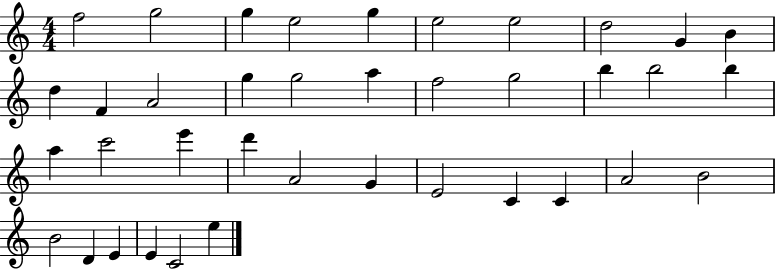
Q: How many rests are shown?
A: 0